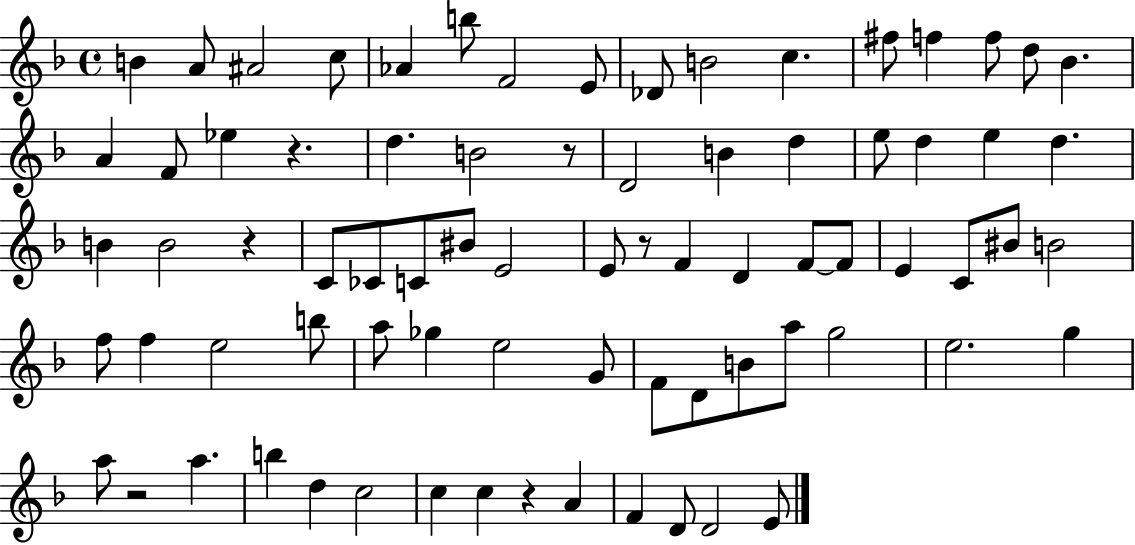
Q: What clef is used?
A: treble